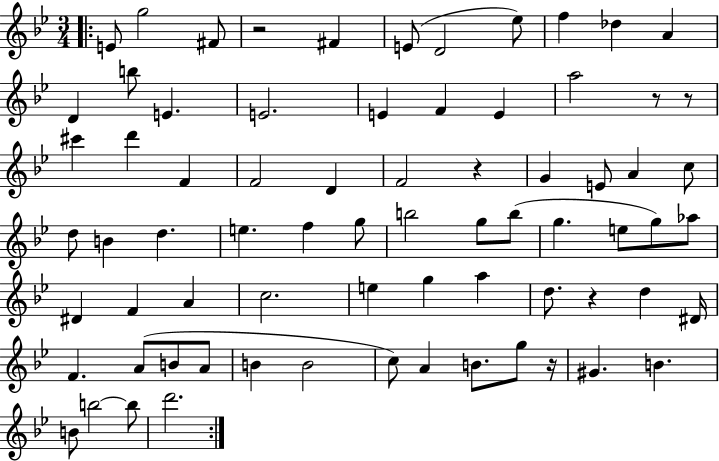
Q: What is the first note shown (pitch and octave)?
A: E4